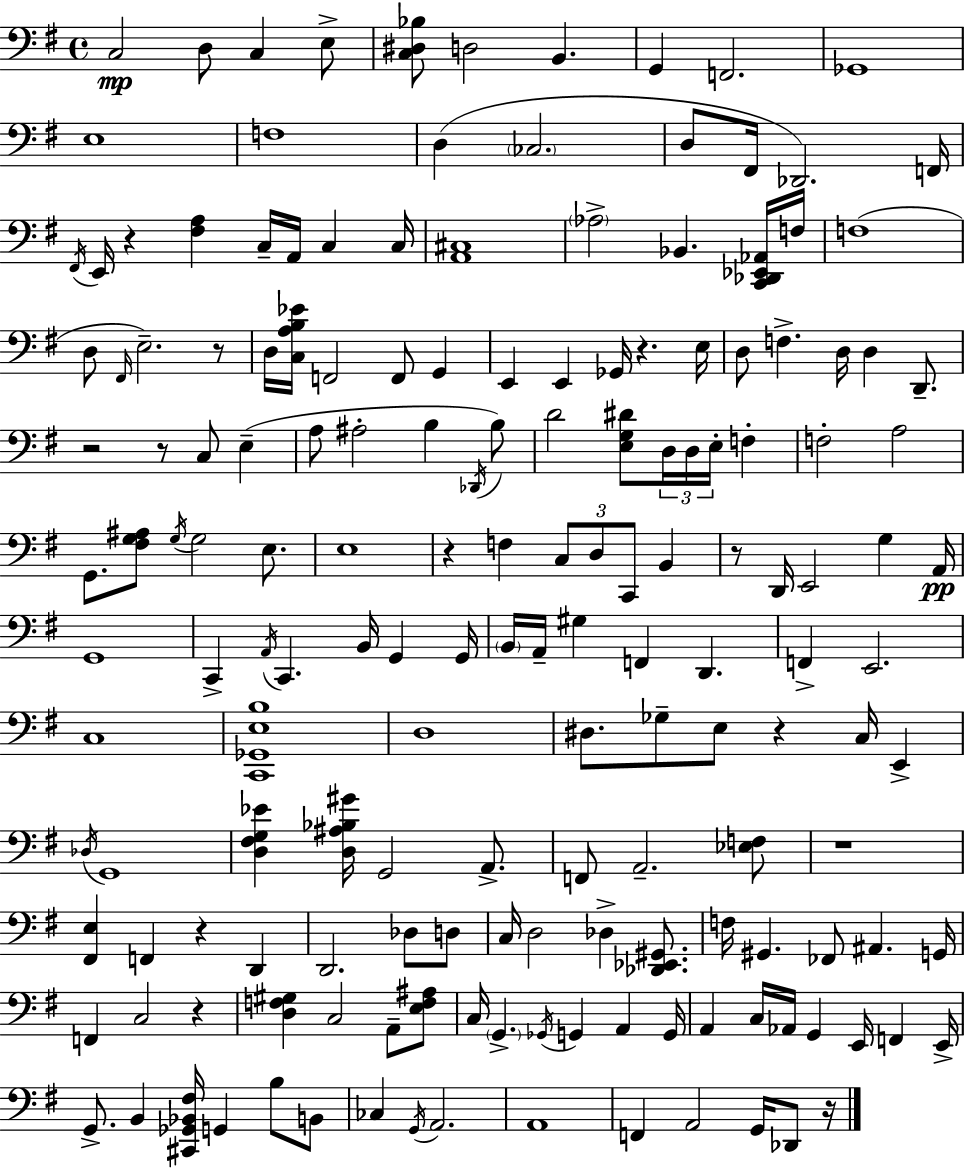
C3/h D3/e C3/q E3/e [C3,D#3,Bb3]/e D3/h B2/q. G2/q F2/h. Gb2/w E3/w F3/w D3/q Cb3/h. D3/e F#2/s Db2/h. F2/s {F#2/s} E2/s R/q [F#3,A3]/q C3/s A2/s C3/q C3/s [A2,C#3]/w Ab3/h Bb2/q. [C2,Db2,Eb2,Ab2]/s F3/s F3/w D3/e {F#2/s} E3/h. R/e D3/s [C3,A3,B3,Eb4]/s F2/h F2/e G2/q E2/q E2/q Gb2/s R/q. E3/s D3/e F3/q. D3/s D3/q D2/e. R/h R/e C3/e E3/q A3/e A#3/h B3/q {Db2/s} B3/e D4/h [E3,G3,D#4]/e 3(D3/s D3/s E3/s) F3/q F3/h A3/h G2/e. [F#3,G3,A#3]/e {G3/s} G3/h E3/e. E3/w R/q F3/q 3(C3/e D3/e C2/e) B2/q R/e D2/s E2/h G3/q A2/s G2/w C2/q {A2/s} C2/q. B2/s G2/q G2/s B2/s A2/s G#3/q F2/q D2/q. F2/q E2/h. C3/w [C2,Gb2,E3,B3]/w D3/w D#3/e. Gb3/e E3/e R/q C3/s E2/q {Db3/s} G2/w [D3,F#3,G3,Eb4]/q [D3,A#3,Bb3,G#4]/s G2/h A2/e. F2/e A2/h. [Eb3,F3]/e R/w [F#2,E3]/q F2/q R/q D2/q D2/h. Db3/e D3/e C3/s D3/h Db3/q [Db2,Eb2,G#2]/e. F3/s G#2/q. Fb2/e A#2/q. G2/s F2/q C3/h R/q [D3,F3,G#3]/q C3/h A2/e [E3,F3,A#3]/e C3/s G2/q. {Gb2/s} G2/q A2/q G2/s A2/q C3/s Ab2/s G2/q E2/s F2/q E2/s G2/e. B2/q [C#2,Gb2,Bb2,F#3]/s G2/q B3/e B2/e Cb3/q {G2/s} A2/h. A2/w F2/q A2/h G2/s Db2/e R/s